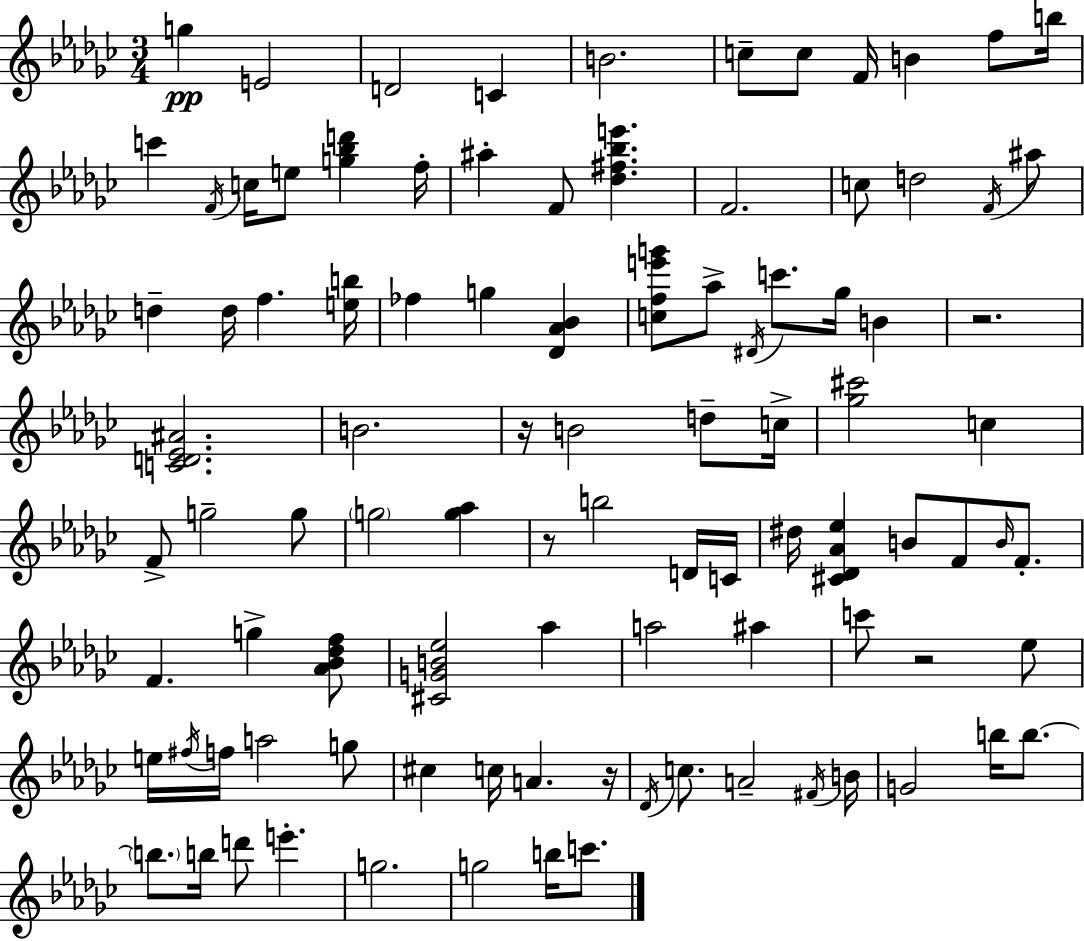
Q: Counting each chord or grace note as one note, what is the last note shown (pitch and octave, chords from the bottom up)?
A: C6